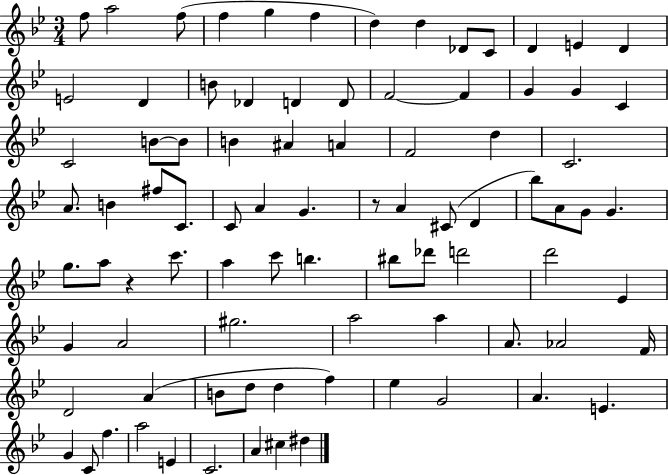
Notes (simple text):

F5/e A5/h F5/e F5/q G5/q F5/q D5/q D5/q Db4/e C4/e D4/q E4/q D4/q E4/h D4/q B4/e Db4/q D4/q D4/e F4/h F4/q G4/q G4/q C4/q C4/h B4/e B4/e B4/q A#4/q A4/q F4/h D5/q C4/h. A4/e. B4/q F#5/e C4/e. C4/e A4/q G4/q. R/e A4/q C#4/e D4/q Bb5/e A4/e G4/e G4/q. G5/e. A5/e R/q C6/e. A5/q C6/e B5/q. B#5/e Db6/e D6/h D6/h Eb4/q G4/q A4/h G#5/h. A5/h A5/q A4/e. Ab4/h F4/s D4/h A4/q B4/e D5/e D5/q F5/q Eb5/q G4/h A4/q. E4/q. G4/q C4/e F5/q. A5/h E4/q C4/h. A4/q C#5/q D#5/q